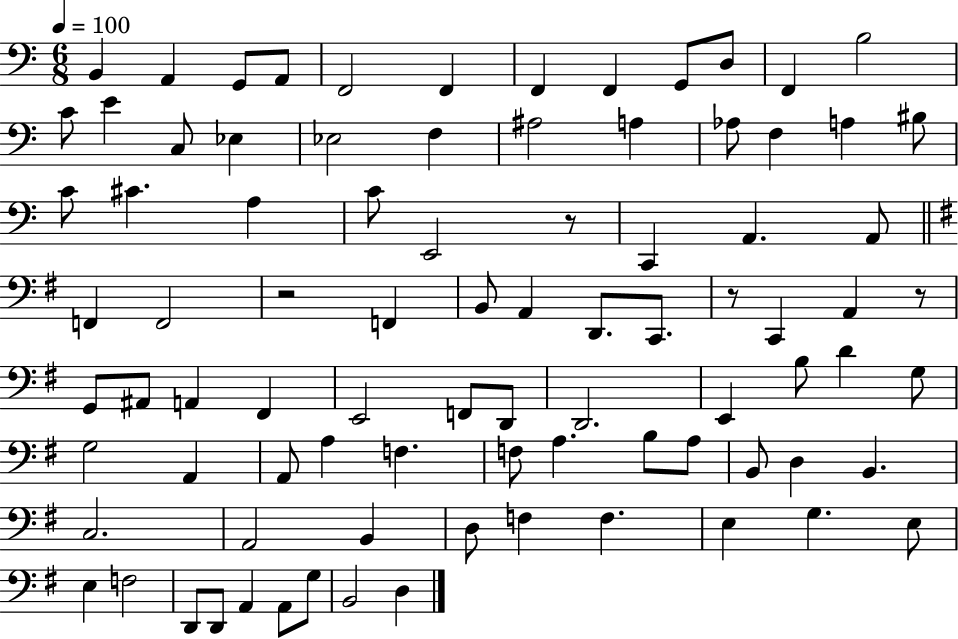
X:1
T:
M:6/8
L:1/8
Q:1/4=100
K:C clef=bass
B,,2 A,,2 G,, A,, | F,,4 F,,2 | F,,2 F,,2 G,, D, | F,,2 B,4 |
C E2 C, _E,2 | _E,4 F,2 | ^A,4 =A,2 | _A, F,2 =A,2 ^B, |
C ^C3 A,2 | C E,,4 z | C,,2 A,,3 A,, ||
K:G clef=bass
=F,,2 =F,,4 | z4 =F,,2 | B,, A,,2 D,,3/2 C,,3/2 | z C,,2 A,,2 z |
G,, ^A,, =A,,2 F,,2 | E,,4 =F,, D,, | D,,6 | E,,2 B, D2 G, |
G,4 A,,2 | A,, A,2 =F,3 | =F, A,3 B, A, | B,, D,2 B,,3 |
C,6 | A,,4 B,,2 | D, =F,2 =F,3 | E,2 G,3 E, |
E,2 =F,4 | D,, D,, A,,2 A,, G, | B,,4 D,2 |]